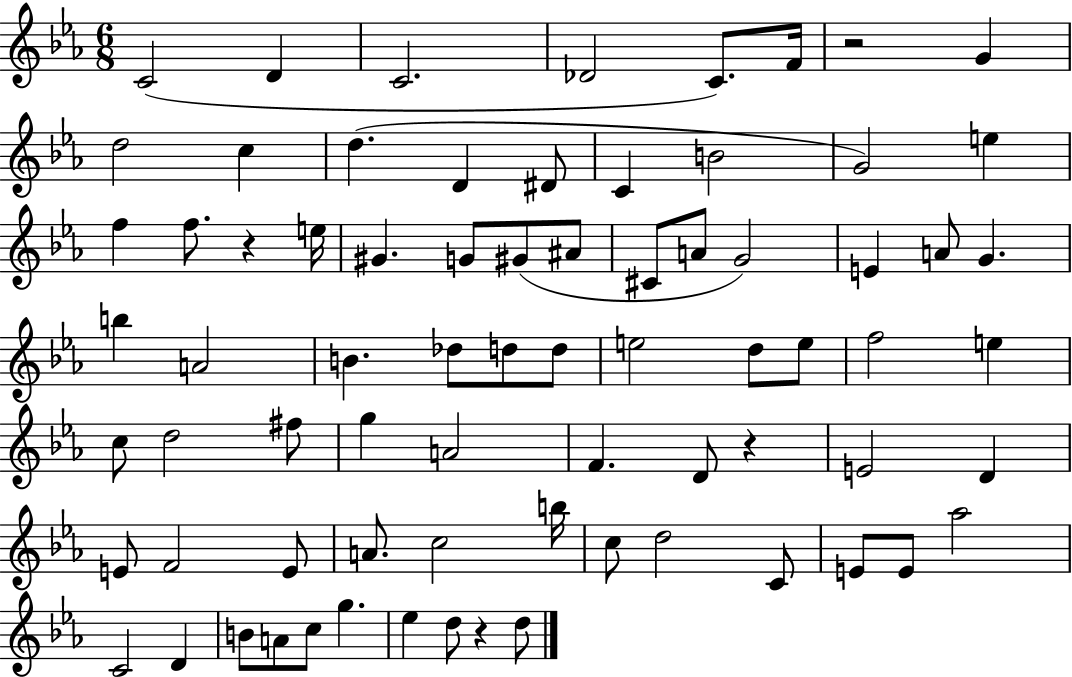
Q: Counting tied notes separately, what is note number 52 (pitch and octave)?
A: E4